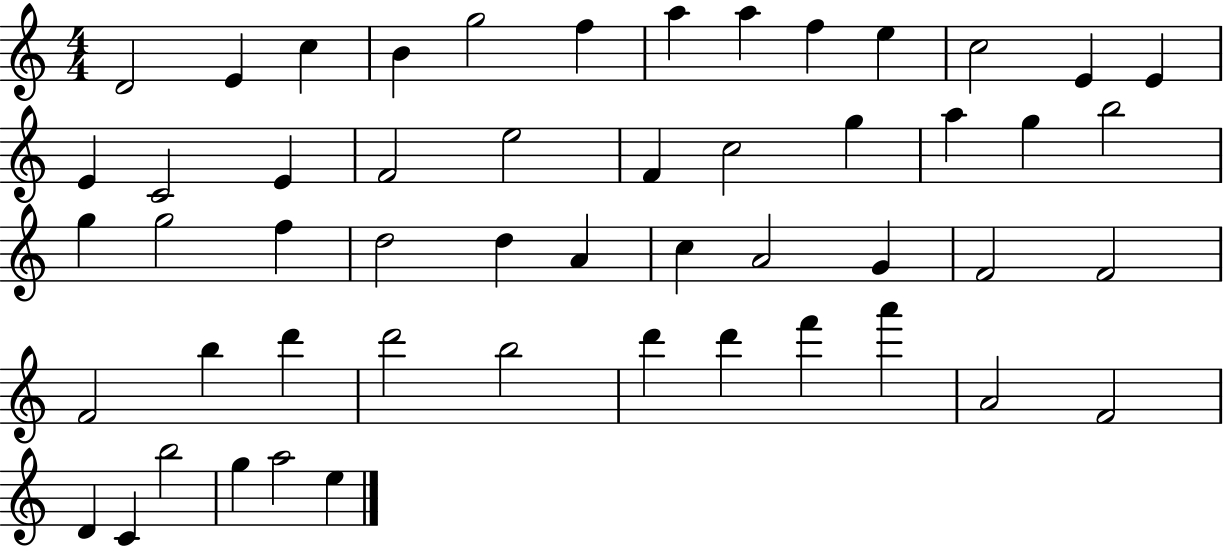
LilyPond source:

{
  \clef treble
  \numericTimeSignature
  \time 4/4
  \key c \major
  d'2 e'4 c''4 | b'4 g''2 f''4 | a''4 a''4 f''4 e''4 | c''2 e'4 e'4 | \break e'4 c'2 e'4 | f'2 e''2 | f'4 c''2 g''4 | a''4 g''4 b''2 | \break g''4 g''2 f''4 | d''2 d''4 a'4 | c''4 a'2 g'4 | f'2 f'2 | \break f'2 b''4 d'''4 | d'''2 b''2 | d'''4 d'''4 f'''4 a'''4 | a'2 f'2 | \break d'4 c'4 b''2 | g''4 a''2 e''4 | \bar "|."
}